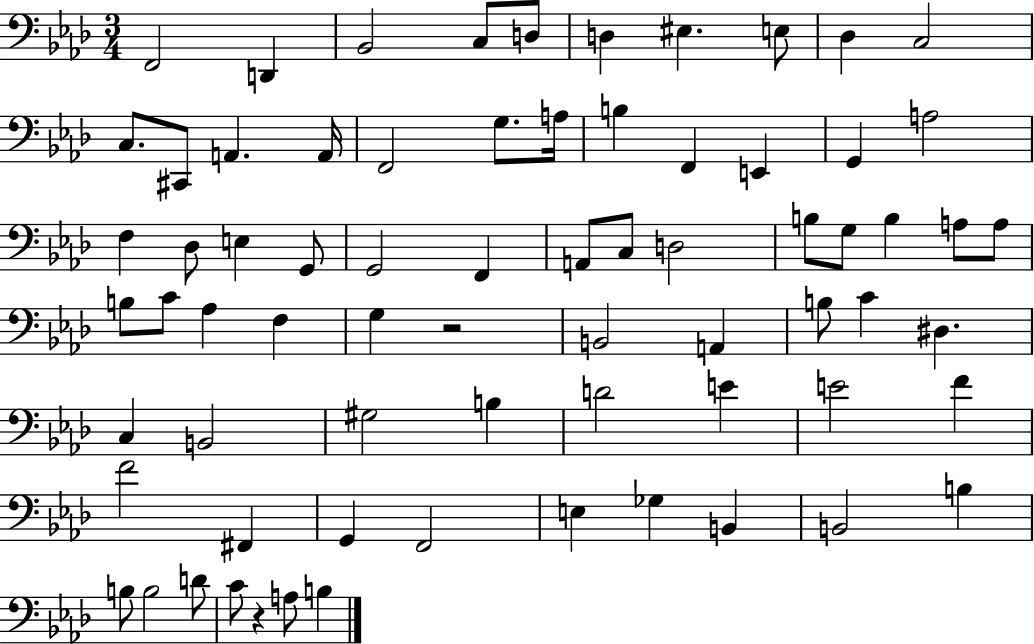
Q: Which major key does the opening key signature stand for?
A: Ab major